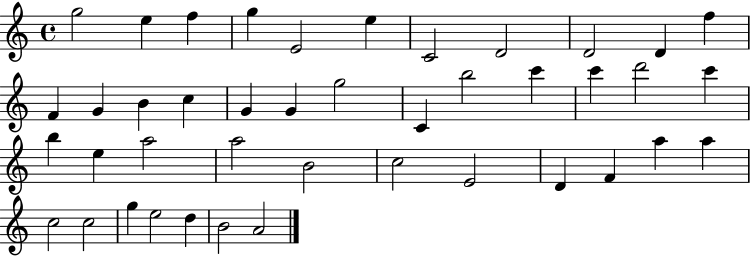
G5/h E5/q F5/q G5/q E4/h E5/q C4/h D4/h D4/h D4/q F5/q F4/q G4/q B4/q C5/q G4/q G4/q G5/h C4/q B5/h C6/q C6/q D6/h C6/q B5/q E5/q A5/h A5/h B4/h C5/h E4/h D4/q F4/q A5/q A5/q C5/h C5/h G5/q E5/h D5/q B4/h A4/h